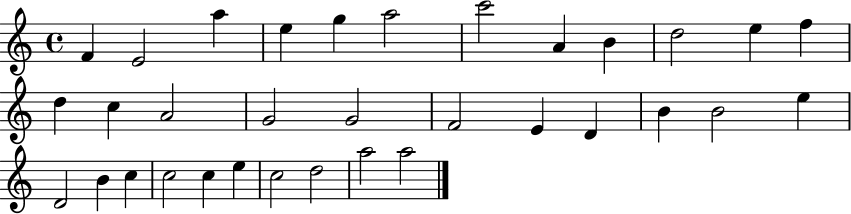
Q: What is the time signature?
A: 4/4